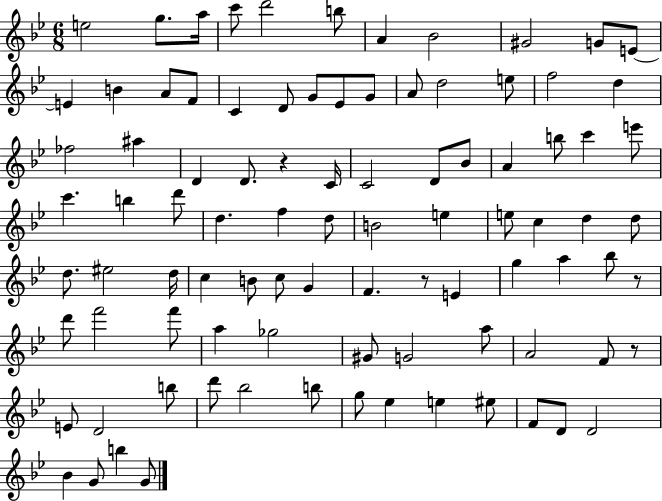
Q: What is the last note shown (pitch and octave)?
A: G4